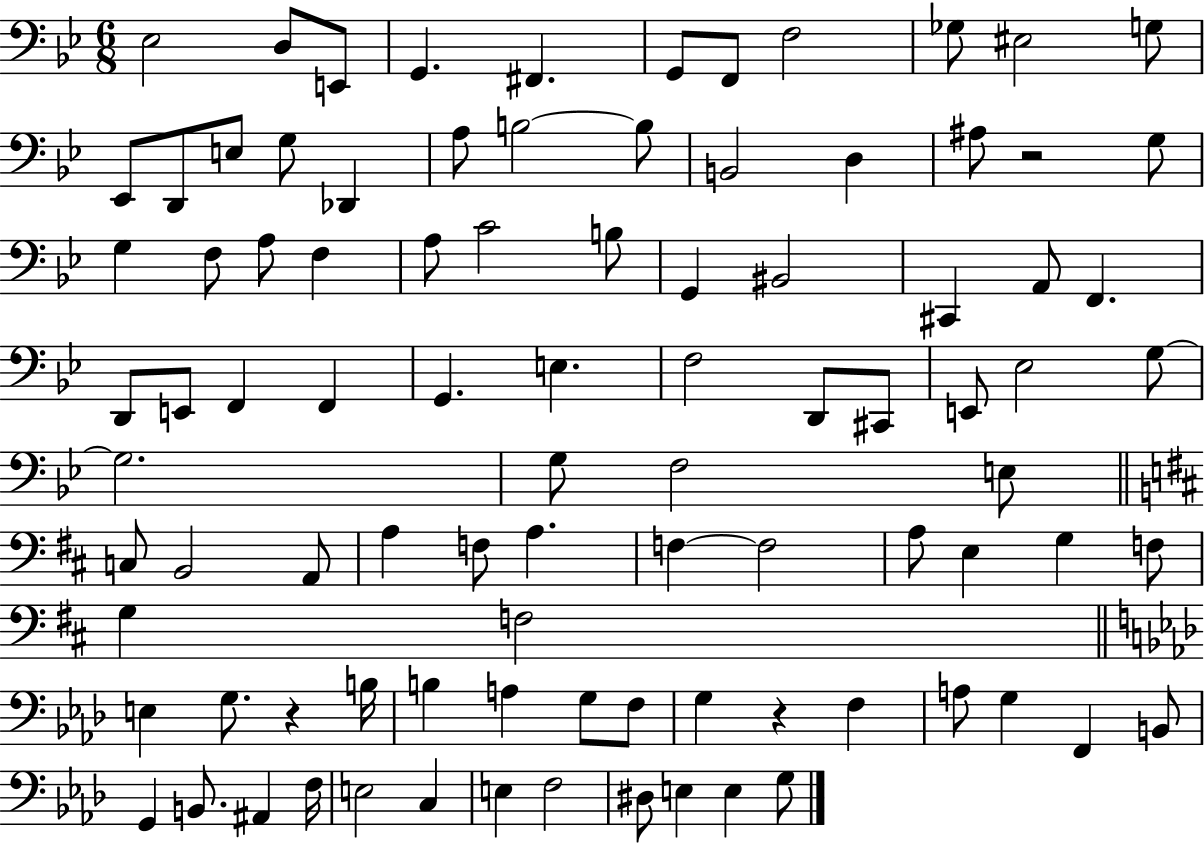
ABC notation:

X:1
T:
M:6/8
L:1/8
K:Bb clef=bass
E,4 D, =E,, | G,,3 ^F,,3 | G,, F,, F,4 | _G, ^E,4 =G, |
E,, D,, =E, G, _D,,2 | A, =B,4- =B, | =B,,4 D,2 | ^A, z4 G, |
G,2 F, A, F,2 | A, C4 =B, | G,,2 ^B,,4 | ^C,,2 A,, F,,3 |
D,, =E,, F,,2 F,,2 | G,,3 =E,3 | F,4 D,, ^C,, | =E,, _E,4 G,- |
G,6 | G, F,4 =E, ||
K:D clef=bass
=C, B,,4 A,, | A,2 =F, A,3 | =F,2- =F,4 | A, E,2 G,2 =F, |
G,2 =F,4 ||
K:Fm clef=bass
=E,2 G,3/2 z2 =B,/2 | =B,2 =A,2 G, F, | G,2 z2 F,2 | =A, G,2 F,,2 =B,, |
G,,2 =B,,3/2 ^A,,2 F,/2 | =E,4 C,2 | =E,2 F,4 | ^D, =E,2 =E,2 G, |]